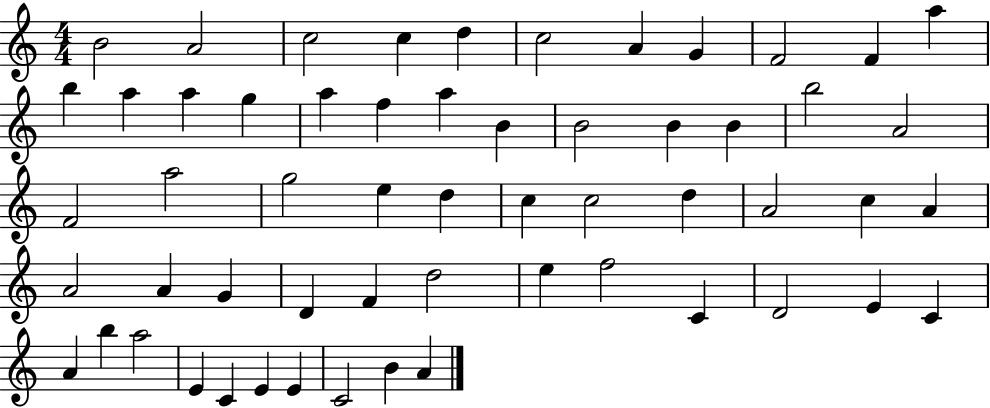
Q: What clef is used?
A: treble